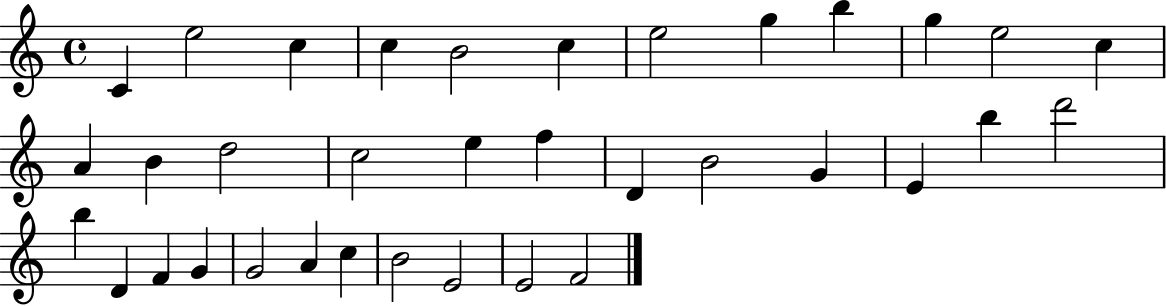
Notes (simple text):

C4/q E5/h C5/q C5/q B4/h C5/q E5/h G5/q B5/q G5/q E5/h C5/q A4/q B4/q D5/h C5/h E5/q F5/q D4/q B4/h G4/q E4/q B5/q D6/h B5/q D4/q F4/q G4/q G4/h A4/q C5/q B4/h E4/h E4/h F4/h